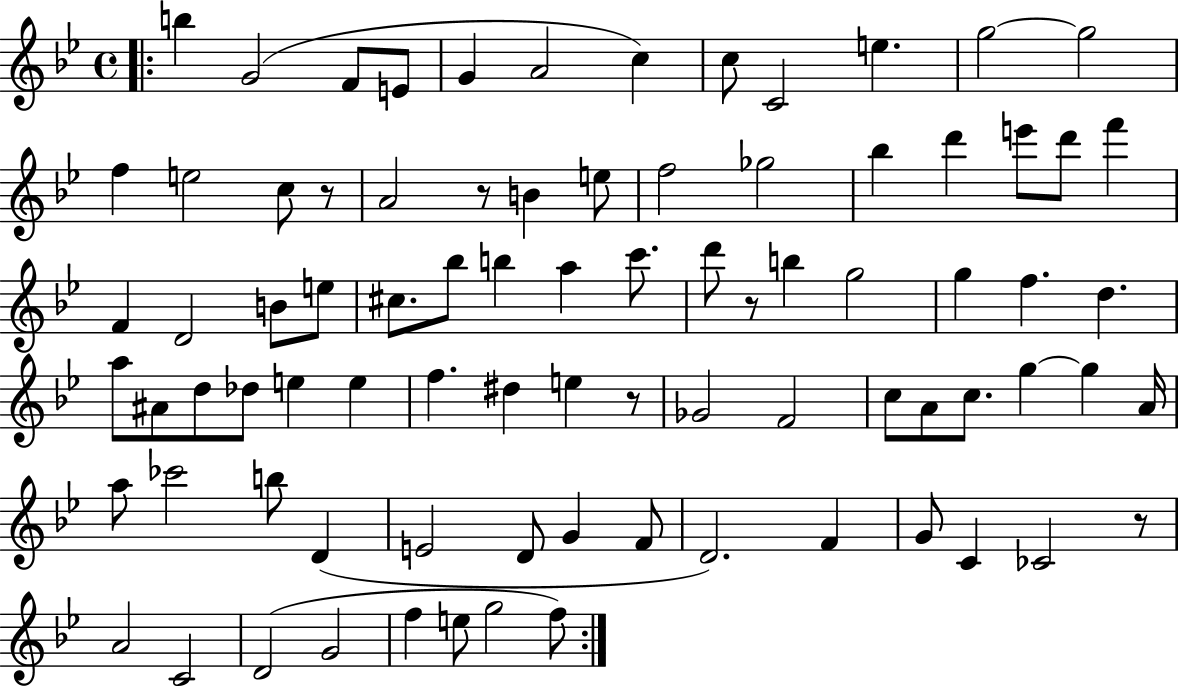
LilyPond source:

{
  \clef treble
  \time 4/4
  \defaultTimeSignature
  \key bes \major
  \repeat volta 2 { \bar ".|:" b''4 g'2( f'8 e'8 | g'4 a'2 c''4) | c''8 c'2 e''4. | g''2~ g''2 | \break f''4 e''2 c''8 r8 | a'2 r8 b'4 e''8 | f''2 ges''2 | bes''4 d'''4 e'''8 d'''8 f'''4 | \break f'4 d'2 b'8 e''8 | cis''8. bes''8 b''4 a''4 c'''8. | d'''8 r8 b''4 g''2 | g''4 f''4. d''4. | \break a''8 ais'8 d''8 des''8 e''4 e''4 | f''4. dis''4 e''4 r8 | ges'2 f'2 | c''8 a'8 c''8. g''4~ g''4 a'16 | \break a''8 ces'''2 b''8 d'4( | e'2 d'8 g'4 f'8 | d'2.) f'4 | g'8 c'4 ces'2 r8 | \break a'2 c'2 | d'2( g'2 | f''4 e''8 g''2 f''8) | }
}